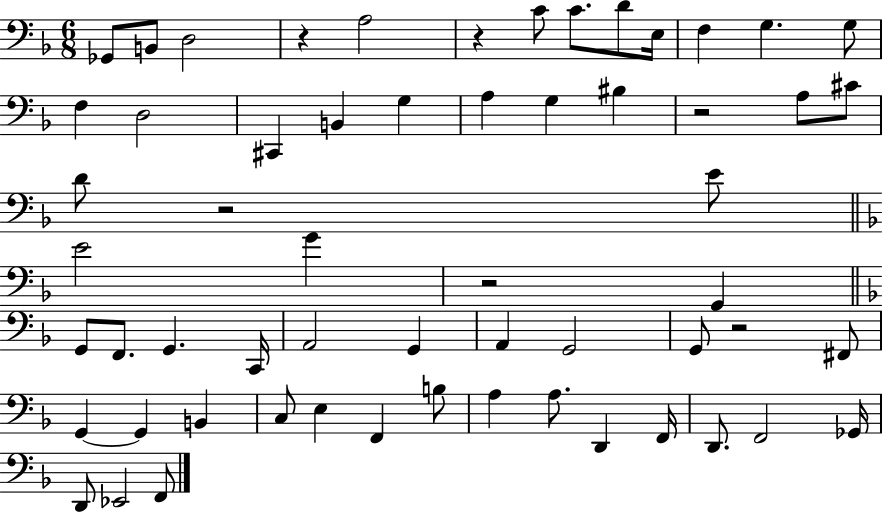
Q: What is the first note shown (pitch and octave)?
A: Gb2